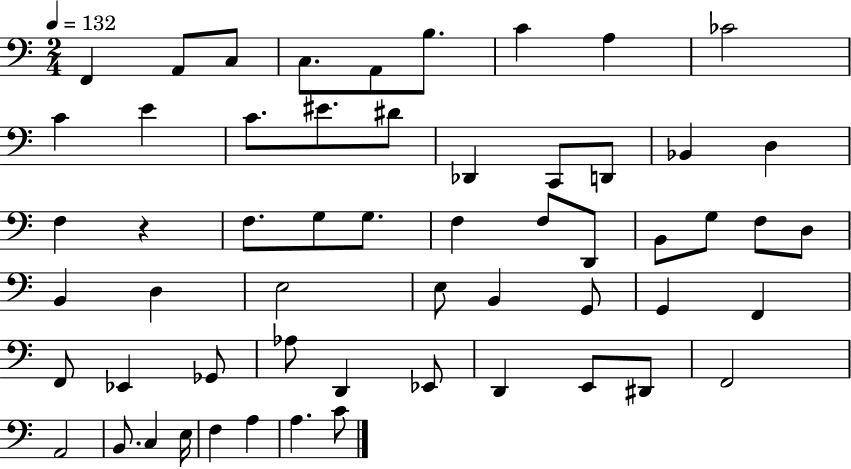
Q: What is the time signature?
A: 2/4